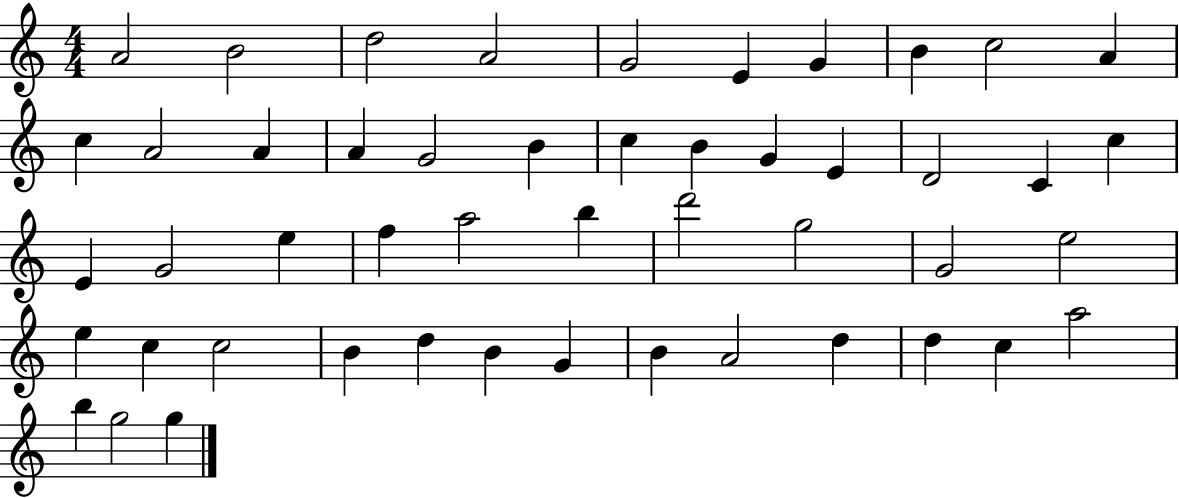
X:1
T:
M:4/4
L:1/8
K:C
A4 B4 | d4 A4 | G4 E2 G2 | B2 c4 A2 |
c2 A4 A2 | A2 G4 B2 | c2 B2 G2 E2 | D4 C2 c2 |
E2 G4 e2 | f2 a4 b2 | d'4 g4 | G4 e4 |
e2 c2 c4 | B2 d2 B2 G2 | B2 A4 d2 | d2 c2 a4 |
b2 g4 g2 |]